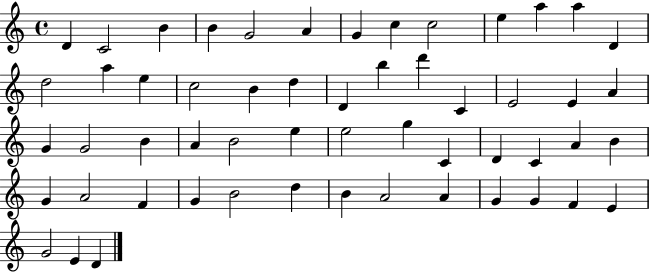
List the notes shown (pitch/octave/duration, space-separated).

D4/q C4/h B4/q B4/q G4/h A4/q G4/q C5/q C5/h E5/q A5/q A5/q D4/q D5/h A5/q E5/q C5/h B4/q D5/q D4/q B5/q D6/q C4/q E4/h E4/q A4/q G4/q G4/h B4/q A4/q B4/h E5/q E5/h G5/q C4/q D4/q C4/q A4/q B4/q G4/q A4/h F4/q G4/q B4/h D5/q B4/q A4/h A4/q G4/q G4/q F4/q E4/q G4/h E4/q D4/q